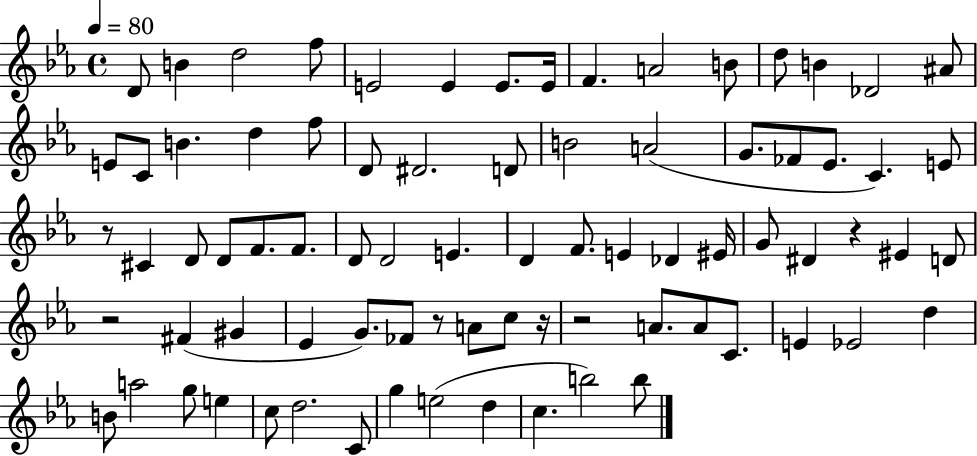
{
  \clef treble
  \time 4/4
  \defaultTimeSignature
  \key ees \major
  \tempo 4 = 80
  d'8 b'4 d''2 f''8 | e'2 e'4 e'8. e'16 | f'4. a'2 b'8 | d''8 b'4 des'2 ais'8 | \break e'8 c'8 b'4. d''4 f''8 | d'8 dis'2. d'8 | b'2 a'2( | g'8. fes'8 ees'8. c'4.) e'8 | \break r8 cis'4 d'8 d'8 f'8. f'8. | d'8 d'2 e'4. | d'4 f'8. e'4 des'4 eis'16 | g'8 dis'4 r4 eis'4 d'8 | \break r2 fis'4( gis'4 | ees'4 g'8.) fes'8 r8 a'8 c''8 r16 | r2 a'8. a'8 c'8. | e'4 ees'2 d''4 | \break b'8 a''2 g''8 e''4 | c''8 d''2. c'8 | g''4 e''2( d''4 | c''4. b''2) b''8 | \break \bar "|."
}